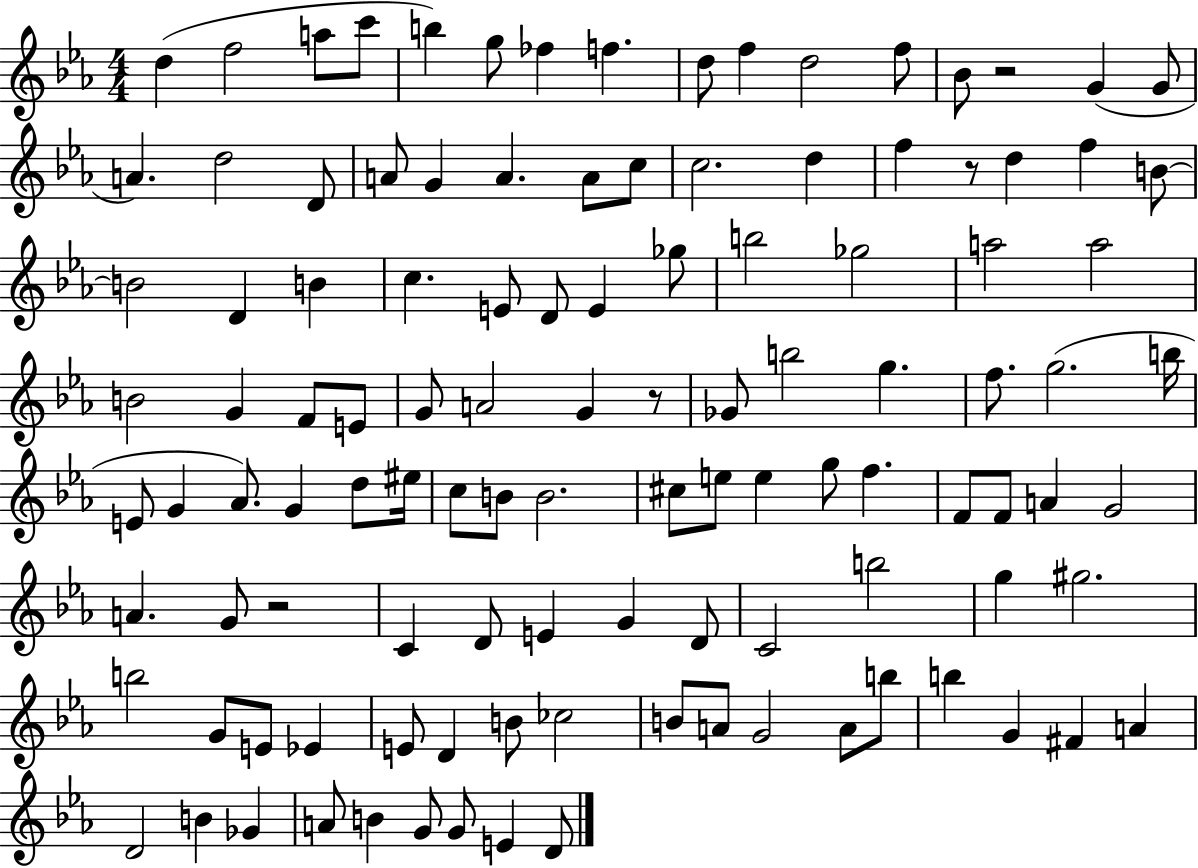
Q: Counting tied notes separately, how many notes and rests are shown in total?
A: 113